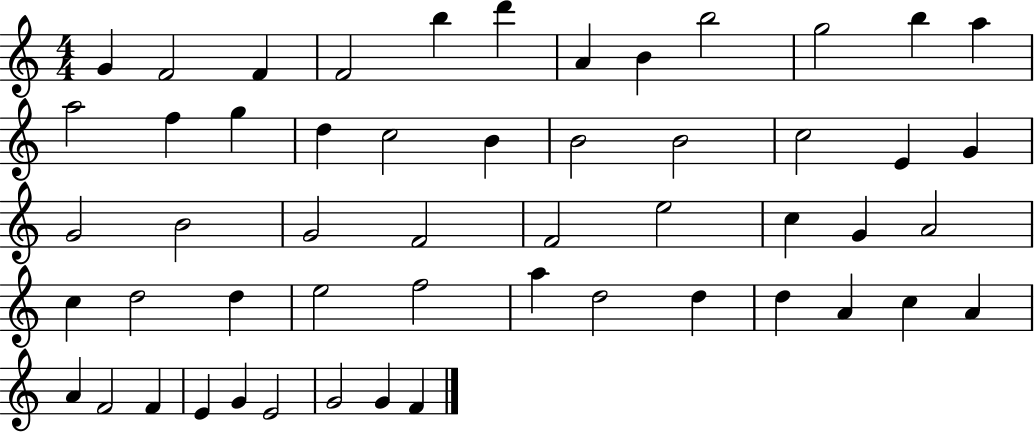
{
  \clef treble
  \numericTimeSignature
  \time 4/4
  \key c \major
  g'4 f'2 f'4 | f'2 b''4 d'''4 | a'4 b'4 b''2 | g''2 b''4 a''4 | \break a''2 f''4 g''4 | d''4 c''2 b'4 | b'2 b'2 | c''2 e'4 g'4 | \break g'2 b'2 | g'2 f'2 | f'2 e''2 | c''4 g'4 a'2 | \break c''4 d''2 d''4 | e''2 f''2 | a''4 d''2 d''4 | d''4 a'4 c''4 a'4 | \break a'4 f'2 f'4 | e'4 g'4 e'2 | g'2 g'4 f'4 | \bar "|."
}